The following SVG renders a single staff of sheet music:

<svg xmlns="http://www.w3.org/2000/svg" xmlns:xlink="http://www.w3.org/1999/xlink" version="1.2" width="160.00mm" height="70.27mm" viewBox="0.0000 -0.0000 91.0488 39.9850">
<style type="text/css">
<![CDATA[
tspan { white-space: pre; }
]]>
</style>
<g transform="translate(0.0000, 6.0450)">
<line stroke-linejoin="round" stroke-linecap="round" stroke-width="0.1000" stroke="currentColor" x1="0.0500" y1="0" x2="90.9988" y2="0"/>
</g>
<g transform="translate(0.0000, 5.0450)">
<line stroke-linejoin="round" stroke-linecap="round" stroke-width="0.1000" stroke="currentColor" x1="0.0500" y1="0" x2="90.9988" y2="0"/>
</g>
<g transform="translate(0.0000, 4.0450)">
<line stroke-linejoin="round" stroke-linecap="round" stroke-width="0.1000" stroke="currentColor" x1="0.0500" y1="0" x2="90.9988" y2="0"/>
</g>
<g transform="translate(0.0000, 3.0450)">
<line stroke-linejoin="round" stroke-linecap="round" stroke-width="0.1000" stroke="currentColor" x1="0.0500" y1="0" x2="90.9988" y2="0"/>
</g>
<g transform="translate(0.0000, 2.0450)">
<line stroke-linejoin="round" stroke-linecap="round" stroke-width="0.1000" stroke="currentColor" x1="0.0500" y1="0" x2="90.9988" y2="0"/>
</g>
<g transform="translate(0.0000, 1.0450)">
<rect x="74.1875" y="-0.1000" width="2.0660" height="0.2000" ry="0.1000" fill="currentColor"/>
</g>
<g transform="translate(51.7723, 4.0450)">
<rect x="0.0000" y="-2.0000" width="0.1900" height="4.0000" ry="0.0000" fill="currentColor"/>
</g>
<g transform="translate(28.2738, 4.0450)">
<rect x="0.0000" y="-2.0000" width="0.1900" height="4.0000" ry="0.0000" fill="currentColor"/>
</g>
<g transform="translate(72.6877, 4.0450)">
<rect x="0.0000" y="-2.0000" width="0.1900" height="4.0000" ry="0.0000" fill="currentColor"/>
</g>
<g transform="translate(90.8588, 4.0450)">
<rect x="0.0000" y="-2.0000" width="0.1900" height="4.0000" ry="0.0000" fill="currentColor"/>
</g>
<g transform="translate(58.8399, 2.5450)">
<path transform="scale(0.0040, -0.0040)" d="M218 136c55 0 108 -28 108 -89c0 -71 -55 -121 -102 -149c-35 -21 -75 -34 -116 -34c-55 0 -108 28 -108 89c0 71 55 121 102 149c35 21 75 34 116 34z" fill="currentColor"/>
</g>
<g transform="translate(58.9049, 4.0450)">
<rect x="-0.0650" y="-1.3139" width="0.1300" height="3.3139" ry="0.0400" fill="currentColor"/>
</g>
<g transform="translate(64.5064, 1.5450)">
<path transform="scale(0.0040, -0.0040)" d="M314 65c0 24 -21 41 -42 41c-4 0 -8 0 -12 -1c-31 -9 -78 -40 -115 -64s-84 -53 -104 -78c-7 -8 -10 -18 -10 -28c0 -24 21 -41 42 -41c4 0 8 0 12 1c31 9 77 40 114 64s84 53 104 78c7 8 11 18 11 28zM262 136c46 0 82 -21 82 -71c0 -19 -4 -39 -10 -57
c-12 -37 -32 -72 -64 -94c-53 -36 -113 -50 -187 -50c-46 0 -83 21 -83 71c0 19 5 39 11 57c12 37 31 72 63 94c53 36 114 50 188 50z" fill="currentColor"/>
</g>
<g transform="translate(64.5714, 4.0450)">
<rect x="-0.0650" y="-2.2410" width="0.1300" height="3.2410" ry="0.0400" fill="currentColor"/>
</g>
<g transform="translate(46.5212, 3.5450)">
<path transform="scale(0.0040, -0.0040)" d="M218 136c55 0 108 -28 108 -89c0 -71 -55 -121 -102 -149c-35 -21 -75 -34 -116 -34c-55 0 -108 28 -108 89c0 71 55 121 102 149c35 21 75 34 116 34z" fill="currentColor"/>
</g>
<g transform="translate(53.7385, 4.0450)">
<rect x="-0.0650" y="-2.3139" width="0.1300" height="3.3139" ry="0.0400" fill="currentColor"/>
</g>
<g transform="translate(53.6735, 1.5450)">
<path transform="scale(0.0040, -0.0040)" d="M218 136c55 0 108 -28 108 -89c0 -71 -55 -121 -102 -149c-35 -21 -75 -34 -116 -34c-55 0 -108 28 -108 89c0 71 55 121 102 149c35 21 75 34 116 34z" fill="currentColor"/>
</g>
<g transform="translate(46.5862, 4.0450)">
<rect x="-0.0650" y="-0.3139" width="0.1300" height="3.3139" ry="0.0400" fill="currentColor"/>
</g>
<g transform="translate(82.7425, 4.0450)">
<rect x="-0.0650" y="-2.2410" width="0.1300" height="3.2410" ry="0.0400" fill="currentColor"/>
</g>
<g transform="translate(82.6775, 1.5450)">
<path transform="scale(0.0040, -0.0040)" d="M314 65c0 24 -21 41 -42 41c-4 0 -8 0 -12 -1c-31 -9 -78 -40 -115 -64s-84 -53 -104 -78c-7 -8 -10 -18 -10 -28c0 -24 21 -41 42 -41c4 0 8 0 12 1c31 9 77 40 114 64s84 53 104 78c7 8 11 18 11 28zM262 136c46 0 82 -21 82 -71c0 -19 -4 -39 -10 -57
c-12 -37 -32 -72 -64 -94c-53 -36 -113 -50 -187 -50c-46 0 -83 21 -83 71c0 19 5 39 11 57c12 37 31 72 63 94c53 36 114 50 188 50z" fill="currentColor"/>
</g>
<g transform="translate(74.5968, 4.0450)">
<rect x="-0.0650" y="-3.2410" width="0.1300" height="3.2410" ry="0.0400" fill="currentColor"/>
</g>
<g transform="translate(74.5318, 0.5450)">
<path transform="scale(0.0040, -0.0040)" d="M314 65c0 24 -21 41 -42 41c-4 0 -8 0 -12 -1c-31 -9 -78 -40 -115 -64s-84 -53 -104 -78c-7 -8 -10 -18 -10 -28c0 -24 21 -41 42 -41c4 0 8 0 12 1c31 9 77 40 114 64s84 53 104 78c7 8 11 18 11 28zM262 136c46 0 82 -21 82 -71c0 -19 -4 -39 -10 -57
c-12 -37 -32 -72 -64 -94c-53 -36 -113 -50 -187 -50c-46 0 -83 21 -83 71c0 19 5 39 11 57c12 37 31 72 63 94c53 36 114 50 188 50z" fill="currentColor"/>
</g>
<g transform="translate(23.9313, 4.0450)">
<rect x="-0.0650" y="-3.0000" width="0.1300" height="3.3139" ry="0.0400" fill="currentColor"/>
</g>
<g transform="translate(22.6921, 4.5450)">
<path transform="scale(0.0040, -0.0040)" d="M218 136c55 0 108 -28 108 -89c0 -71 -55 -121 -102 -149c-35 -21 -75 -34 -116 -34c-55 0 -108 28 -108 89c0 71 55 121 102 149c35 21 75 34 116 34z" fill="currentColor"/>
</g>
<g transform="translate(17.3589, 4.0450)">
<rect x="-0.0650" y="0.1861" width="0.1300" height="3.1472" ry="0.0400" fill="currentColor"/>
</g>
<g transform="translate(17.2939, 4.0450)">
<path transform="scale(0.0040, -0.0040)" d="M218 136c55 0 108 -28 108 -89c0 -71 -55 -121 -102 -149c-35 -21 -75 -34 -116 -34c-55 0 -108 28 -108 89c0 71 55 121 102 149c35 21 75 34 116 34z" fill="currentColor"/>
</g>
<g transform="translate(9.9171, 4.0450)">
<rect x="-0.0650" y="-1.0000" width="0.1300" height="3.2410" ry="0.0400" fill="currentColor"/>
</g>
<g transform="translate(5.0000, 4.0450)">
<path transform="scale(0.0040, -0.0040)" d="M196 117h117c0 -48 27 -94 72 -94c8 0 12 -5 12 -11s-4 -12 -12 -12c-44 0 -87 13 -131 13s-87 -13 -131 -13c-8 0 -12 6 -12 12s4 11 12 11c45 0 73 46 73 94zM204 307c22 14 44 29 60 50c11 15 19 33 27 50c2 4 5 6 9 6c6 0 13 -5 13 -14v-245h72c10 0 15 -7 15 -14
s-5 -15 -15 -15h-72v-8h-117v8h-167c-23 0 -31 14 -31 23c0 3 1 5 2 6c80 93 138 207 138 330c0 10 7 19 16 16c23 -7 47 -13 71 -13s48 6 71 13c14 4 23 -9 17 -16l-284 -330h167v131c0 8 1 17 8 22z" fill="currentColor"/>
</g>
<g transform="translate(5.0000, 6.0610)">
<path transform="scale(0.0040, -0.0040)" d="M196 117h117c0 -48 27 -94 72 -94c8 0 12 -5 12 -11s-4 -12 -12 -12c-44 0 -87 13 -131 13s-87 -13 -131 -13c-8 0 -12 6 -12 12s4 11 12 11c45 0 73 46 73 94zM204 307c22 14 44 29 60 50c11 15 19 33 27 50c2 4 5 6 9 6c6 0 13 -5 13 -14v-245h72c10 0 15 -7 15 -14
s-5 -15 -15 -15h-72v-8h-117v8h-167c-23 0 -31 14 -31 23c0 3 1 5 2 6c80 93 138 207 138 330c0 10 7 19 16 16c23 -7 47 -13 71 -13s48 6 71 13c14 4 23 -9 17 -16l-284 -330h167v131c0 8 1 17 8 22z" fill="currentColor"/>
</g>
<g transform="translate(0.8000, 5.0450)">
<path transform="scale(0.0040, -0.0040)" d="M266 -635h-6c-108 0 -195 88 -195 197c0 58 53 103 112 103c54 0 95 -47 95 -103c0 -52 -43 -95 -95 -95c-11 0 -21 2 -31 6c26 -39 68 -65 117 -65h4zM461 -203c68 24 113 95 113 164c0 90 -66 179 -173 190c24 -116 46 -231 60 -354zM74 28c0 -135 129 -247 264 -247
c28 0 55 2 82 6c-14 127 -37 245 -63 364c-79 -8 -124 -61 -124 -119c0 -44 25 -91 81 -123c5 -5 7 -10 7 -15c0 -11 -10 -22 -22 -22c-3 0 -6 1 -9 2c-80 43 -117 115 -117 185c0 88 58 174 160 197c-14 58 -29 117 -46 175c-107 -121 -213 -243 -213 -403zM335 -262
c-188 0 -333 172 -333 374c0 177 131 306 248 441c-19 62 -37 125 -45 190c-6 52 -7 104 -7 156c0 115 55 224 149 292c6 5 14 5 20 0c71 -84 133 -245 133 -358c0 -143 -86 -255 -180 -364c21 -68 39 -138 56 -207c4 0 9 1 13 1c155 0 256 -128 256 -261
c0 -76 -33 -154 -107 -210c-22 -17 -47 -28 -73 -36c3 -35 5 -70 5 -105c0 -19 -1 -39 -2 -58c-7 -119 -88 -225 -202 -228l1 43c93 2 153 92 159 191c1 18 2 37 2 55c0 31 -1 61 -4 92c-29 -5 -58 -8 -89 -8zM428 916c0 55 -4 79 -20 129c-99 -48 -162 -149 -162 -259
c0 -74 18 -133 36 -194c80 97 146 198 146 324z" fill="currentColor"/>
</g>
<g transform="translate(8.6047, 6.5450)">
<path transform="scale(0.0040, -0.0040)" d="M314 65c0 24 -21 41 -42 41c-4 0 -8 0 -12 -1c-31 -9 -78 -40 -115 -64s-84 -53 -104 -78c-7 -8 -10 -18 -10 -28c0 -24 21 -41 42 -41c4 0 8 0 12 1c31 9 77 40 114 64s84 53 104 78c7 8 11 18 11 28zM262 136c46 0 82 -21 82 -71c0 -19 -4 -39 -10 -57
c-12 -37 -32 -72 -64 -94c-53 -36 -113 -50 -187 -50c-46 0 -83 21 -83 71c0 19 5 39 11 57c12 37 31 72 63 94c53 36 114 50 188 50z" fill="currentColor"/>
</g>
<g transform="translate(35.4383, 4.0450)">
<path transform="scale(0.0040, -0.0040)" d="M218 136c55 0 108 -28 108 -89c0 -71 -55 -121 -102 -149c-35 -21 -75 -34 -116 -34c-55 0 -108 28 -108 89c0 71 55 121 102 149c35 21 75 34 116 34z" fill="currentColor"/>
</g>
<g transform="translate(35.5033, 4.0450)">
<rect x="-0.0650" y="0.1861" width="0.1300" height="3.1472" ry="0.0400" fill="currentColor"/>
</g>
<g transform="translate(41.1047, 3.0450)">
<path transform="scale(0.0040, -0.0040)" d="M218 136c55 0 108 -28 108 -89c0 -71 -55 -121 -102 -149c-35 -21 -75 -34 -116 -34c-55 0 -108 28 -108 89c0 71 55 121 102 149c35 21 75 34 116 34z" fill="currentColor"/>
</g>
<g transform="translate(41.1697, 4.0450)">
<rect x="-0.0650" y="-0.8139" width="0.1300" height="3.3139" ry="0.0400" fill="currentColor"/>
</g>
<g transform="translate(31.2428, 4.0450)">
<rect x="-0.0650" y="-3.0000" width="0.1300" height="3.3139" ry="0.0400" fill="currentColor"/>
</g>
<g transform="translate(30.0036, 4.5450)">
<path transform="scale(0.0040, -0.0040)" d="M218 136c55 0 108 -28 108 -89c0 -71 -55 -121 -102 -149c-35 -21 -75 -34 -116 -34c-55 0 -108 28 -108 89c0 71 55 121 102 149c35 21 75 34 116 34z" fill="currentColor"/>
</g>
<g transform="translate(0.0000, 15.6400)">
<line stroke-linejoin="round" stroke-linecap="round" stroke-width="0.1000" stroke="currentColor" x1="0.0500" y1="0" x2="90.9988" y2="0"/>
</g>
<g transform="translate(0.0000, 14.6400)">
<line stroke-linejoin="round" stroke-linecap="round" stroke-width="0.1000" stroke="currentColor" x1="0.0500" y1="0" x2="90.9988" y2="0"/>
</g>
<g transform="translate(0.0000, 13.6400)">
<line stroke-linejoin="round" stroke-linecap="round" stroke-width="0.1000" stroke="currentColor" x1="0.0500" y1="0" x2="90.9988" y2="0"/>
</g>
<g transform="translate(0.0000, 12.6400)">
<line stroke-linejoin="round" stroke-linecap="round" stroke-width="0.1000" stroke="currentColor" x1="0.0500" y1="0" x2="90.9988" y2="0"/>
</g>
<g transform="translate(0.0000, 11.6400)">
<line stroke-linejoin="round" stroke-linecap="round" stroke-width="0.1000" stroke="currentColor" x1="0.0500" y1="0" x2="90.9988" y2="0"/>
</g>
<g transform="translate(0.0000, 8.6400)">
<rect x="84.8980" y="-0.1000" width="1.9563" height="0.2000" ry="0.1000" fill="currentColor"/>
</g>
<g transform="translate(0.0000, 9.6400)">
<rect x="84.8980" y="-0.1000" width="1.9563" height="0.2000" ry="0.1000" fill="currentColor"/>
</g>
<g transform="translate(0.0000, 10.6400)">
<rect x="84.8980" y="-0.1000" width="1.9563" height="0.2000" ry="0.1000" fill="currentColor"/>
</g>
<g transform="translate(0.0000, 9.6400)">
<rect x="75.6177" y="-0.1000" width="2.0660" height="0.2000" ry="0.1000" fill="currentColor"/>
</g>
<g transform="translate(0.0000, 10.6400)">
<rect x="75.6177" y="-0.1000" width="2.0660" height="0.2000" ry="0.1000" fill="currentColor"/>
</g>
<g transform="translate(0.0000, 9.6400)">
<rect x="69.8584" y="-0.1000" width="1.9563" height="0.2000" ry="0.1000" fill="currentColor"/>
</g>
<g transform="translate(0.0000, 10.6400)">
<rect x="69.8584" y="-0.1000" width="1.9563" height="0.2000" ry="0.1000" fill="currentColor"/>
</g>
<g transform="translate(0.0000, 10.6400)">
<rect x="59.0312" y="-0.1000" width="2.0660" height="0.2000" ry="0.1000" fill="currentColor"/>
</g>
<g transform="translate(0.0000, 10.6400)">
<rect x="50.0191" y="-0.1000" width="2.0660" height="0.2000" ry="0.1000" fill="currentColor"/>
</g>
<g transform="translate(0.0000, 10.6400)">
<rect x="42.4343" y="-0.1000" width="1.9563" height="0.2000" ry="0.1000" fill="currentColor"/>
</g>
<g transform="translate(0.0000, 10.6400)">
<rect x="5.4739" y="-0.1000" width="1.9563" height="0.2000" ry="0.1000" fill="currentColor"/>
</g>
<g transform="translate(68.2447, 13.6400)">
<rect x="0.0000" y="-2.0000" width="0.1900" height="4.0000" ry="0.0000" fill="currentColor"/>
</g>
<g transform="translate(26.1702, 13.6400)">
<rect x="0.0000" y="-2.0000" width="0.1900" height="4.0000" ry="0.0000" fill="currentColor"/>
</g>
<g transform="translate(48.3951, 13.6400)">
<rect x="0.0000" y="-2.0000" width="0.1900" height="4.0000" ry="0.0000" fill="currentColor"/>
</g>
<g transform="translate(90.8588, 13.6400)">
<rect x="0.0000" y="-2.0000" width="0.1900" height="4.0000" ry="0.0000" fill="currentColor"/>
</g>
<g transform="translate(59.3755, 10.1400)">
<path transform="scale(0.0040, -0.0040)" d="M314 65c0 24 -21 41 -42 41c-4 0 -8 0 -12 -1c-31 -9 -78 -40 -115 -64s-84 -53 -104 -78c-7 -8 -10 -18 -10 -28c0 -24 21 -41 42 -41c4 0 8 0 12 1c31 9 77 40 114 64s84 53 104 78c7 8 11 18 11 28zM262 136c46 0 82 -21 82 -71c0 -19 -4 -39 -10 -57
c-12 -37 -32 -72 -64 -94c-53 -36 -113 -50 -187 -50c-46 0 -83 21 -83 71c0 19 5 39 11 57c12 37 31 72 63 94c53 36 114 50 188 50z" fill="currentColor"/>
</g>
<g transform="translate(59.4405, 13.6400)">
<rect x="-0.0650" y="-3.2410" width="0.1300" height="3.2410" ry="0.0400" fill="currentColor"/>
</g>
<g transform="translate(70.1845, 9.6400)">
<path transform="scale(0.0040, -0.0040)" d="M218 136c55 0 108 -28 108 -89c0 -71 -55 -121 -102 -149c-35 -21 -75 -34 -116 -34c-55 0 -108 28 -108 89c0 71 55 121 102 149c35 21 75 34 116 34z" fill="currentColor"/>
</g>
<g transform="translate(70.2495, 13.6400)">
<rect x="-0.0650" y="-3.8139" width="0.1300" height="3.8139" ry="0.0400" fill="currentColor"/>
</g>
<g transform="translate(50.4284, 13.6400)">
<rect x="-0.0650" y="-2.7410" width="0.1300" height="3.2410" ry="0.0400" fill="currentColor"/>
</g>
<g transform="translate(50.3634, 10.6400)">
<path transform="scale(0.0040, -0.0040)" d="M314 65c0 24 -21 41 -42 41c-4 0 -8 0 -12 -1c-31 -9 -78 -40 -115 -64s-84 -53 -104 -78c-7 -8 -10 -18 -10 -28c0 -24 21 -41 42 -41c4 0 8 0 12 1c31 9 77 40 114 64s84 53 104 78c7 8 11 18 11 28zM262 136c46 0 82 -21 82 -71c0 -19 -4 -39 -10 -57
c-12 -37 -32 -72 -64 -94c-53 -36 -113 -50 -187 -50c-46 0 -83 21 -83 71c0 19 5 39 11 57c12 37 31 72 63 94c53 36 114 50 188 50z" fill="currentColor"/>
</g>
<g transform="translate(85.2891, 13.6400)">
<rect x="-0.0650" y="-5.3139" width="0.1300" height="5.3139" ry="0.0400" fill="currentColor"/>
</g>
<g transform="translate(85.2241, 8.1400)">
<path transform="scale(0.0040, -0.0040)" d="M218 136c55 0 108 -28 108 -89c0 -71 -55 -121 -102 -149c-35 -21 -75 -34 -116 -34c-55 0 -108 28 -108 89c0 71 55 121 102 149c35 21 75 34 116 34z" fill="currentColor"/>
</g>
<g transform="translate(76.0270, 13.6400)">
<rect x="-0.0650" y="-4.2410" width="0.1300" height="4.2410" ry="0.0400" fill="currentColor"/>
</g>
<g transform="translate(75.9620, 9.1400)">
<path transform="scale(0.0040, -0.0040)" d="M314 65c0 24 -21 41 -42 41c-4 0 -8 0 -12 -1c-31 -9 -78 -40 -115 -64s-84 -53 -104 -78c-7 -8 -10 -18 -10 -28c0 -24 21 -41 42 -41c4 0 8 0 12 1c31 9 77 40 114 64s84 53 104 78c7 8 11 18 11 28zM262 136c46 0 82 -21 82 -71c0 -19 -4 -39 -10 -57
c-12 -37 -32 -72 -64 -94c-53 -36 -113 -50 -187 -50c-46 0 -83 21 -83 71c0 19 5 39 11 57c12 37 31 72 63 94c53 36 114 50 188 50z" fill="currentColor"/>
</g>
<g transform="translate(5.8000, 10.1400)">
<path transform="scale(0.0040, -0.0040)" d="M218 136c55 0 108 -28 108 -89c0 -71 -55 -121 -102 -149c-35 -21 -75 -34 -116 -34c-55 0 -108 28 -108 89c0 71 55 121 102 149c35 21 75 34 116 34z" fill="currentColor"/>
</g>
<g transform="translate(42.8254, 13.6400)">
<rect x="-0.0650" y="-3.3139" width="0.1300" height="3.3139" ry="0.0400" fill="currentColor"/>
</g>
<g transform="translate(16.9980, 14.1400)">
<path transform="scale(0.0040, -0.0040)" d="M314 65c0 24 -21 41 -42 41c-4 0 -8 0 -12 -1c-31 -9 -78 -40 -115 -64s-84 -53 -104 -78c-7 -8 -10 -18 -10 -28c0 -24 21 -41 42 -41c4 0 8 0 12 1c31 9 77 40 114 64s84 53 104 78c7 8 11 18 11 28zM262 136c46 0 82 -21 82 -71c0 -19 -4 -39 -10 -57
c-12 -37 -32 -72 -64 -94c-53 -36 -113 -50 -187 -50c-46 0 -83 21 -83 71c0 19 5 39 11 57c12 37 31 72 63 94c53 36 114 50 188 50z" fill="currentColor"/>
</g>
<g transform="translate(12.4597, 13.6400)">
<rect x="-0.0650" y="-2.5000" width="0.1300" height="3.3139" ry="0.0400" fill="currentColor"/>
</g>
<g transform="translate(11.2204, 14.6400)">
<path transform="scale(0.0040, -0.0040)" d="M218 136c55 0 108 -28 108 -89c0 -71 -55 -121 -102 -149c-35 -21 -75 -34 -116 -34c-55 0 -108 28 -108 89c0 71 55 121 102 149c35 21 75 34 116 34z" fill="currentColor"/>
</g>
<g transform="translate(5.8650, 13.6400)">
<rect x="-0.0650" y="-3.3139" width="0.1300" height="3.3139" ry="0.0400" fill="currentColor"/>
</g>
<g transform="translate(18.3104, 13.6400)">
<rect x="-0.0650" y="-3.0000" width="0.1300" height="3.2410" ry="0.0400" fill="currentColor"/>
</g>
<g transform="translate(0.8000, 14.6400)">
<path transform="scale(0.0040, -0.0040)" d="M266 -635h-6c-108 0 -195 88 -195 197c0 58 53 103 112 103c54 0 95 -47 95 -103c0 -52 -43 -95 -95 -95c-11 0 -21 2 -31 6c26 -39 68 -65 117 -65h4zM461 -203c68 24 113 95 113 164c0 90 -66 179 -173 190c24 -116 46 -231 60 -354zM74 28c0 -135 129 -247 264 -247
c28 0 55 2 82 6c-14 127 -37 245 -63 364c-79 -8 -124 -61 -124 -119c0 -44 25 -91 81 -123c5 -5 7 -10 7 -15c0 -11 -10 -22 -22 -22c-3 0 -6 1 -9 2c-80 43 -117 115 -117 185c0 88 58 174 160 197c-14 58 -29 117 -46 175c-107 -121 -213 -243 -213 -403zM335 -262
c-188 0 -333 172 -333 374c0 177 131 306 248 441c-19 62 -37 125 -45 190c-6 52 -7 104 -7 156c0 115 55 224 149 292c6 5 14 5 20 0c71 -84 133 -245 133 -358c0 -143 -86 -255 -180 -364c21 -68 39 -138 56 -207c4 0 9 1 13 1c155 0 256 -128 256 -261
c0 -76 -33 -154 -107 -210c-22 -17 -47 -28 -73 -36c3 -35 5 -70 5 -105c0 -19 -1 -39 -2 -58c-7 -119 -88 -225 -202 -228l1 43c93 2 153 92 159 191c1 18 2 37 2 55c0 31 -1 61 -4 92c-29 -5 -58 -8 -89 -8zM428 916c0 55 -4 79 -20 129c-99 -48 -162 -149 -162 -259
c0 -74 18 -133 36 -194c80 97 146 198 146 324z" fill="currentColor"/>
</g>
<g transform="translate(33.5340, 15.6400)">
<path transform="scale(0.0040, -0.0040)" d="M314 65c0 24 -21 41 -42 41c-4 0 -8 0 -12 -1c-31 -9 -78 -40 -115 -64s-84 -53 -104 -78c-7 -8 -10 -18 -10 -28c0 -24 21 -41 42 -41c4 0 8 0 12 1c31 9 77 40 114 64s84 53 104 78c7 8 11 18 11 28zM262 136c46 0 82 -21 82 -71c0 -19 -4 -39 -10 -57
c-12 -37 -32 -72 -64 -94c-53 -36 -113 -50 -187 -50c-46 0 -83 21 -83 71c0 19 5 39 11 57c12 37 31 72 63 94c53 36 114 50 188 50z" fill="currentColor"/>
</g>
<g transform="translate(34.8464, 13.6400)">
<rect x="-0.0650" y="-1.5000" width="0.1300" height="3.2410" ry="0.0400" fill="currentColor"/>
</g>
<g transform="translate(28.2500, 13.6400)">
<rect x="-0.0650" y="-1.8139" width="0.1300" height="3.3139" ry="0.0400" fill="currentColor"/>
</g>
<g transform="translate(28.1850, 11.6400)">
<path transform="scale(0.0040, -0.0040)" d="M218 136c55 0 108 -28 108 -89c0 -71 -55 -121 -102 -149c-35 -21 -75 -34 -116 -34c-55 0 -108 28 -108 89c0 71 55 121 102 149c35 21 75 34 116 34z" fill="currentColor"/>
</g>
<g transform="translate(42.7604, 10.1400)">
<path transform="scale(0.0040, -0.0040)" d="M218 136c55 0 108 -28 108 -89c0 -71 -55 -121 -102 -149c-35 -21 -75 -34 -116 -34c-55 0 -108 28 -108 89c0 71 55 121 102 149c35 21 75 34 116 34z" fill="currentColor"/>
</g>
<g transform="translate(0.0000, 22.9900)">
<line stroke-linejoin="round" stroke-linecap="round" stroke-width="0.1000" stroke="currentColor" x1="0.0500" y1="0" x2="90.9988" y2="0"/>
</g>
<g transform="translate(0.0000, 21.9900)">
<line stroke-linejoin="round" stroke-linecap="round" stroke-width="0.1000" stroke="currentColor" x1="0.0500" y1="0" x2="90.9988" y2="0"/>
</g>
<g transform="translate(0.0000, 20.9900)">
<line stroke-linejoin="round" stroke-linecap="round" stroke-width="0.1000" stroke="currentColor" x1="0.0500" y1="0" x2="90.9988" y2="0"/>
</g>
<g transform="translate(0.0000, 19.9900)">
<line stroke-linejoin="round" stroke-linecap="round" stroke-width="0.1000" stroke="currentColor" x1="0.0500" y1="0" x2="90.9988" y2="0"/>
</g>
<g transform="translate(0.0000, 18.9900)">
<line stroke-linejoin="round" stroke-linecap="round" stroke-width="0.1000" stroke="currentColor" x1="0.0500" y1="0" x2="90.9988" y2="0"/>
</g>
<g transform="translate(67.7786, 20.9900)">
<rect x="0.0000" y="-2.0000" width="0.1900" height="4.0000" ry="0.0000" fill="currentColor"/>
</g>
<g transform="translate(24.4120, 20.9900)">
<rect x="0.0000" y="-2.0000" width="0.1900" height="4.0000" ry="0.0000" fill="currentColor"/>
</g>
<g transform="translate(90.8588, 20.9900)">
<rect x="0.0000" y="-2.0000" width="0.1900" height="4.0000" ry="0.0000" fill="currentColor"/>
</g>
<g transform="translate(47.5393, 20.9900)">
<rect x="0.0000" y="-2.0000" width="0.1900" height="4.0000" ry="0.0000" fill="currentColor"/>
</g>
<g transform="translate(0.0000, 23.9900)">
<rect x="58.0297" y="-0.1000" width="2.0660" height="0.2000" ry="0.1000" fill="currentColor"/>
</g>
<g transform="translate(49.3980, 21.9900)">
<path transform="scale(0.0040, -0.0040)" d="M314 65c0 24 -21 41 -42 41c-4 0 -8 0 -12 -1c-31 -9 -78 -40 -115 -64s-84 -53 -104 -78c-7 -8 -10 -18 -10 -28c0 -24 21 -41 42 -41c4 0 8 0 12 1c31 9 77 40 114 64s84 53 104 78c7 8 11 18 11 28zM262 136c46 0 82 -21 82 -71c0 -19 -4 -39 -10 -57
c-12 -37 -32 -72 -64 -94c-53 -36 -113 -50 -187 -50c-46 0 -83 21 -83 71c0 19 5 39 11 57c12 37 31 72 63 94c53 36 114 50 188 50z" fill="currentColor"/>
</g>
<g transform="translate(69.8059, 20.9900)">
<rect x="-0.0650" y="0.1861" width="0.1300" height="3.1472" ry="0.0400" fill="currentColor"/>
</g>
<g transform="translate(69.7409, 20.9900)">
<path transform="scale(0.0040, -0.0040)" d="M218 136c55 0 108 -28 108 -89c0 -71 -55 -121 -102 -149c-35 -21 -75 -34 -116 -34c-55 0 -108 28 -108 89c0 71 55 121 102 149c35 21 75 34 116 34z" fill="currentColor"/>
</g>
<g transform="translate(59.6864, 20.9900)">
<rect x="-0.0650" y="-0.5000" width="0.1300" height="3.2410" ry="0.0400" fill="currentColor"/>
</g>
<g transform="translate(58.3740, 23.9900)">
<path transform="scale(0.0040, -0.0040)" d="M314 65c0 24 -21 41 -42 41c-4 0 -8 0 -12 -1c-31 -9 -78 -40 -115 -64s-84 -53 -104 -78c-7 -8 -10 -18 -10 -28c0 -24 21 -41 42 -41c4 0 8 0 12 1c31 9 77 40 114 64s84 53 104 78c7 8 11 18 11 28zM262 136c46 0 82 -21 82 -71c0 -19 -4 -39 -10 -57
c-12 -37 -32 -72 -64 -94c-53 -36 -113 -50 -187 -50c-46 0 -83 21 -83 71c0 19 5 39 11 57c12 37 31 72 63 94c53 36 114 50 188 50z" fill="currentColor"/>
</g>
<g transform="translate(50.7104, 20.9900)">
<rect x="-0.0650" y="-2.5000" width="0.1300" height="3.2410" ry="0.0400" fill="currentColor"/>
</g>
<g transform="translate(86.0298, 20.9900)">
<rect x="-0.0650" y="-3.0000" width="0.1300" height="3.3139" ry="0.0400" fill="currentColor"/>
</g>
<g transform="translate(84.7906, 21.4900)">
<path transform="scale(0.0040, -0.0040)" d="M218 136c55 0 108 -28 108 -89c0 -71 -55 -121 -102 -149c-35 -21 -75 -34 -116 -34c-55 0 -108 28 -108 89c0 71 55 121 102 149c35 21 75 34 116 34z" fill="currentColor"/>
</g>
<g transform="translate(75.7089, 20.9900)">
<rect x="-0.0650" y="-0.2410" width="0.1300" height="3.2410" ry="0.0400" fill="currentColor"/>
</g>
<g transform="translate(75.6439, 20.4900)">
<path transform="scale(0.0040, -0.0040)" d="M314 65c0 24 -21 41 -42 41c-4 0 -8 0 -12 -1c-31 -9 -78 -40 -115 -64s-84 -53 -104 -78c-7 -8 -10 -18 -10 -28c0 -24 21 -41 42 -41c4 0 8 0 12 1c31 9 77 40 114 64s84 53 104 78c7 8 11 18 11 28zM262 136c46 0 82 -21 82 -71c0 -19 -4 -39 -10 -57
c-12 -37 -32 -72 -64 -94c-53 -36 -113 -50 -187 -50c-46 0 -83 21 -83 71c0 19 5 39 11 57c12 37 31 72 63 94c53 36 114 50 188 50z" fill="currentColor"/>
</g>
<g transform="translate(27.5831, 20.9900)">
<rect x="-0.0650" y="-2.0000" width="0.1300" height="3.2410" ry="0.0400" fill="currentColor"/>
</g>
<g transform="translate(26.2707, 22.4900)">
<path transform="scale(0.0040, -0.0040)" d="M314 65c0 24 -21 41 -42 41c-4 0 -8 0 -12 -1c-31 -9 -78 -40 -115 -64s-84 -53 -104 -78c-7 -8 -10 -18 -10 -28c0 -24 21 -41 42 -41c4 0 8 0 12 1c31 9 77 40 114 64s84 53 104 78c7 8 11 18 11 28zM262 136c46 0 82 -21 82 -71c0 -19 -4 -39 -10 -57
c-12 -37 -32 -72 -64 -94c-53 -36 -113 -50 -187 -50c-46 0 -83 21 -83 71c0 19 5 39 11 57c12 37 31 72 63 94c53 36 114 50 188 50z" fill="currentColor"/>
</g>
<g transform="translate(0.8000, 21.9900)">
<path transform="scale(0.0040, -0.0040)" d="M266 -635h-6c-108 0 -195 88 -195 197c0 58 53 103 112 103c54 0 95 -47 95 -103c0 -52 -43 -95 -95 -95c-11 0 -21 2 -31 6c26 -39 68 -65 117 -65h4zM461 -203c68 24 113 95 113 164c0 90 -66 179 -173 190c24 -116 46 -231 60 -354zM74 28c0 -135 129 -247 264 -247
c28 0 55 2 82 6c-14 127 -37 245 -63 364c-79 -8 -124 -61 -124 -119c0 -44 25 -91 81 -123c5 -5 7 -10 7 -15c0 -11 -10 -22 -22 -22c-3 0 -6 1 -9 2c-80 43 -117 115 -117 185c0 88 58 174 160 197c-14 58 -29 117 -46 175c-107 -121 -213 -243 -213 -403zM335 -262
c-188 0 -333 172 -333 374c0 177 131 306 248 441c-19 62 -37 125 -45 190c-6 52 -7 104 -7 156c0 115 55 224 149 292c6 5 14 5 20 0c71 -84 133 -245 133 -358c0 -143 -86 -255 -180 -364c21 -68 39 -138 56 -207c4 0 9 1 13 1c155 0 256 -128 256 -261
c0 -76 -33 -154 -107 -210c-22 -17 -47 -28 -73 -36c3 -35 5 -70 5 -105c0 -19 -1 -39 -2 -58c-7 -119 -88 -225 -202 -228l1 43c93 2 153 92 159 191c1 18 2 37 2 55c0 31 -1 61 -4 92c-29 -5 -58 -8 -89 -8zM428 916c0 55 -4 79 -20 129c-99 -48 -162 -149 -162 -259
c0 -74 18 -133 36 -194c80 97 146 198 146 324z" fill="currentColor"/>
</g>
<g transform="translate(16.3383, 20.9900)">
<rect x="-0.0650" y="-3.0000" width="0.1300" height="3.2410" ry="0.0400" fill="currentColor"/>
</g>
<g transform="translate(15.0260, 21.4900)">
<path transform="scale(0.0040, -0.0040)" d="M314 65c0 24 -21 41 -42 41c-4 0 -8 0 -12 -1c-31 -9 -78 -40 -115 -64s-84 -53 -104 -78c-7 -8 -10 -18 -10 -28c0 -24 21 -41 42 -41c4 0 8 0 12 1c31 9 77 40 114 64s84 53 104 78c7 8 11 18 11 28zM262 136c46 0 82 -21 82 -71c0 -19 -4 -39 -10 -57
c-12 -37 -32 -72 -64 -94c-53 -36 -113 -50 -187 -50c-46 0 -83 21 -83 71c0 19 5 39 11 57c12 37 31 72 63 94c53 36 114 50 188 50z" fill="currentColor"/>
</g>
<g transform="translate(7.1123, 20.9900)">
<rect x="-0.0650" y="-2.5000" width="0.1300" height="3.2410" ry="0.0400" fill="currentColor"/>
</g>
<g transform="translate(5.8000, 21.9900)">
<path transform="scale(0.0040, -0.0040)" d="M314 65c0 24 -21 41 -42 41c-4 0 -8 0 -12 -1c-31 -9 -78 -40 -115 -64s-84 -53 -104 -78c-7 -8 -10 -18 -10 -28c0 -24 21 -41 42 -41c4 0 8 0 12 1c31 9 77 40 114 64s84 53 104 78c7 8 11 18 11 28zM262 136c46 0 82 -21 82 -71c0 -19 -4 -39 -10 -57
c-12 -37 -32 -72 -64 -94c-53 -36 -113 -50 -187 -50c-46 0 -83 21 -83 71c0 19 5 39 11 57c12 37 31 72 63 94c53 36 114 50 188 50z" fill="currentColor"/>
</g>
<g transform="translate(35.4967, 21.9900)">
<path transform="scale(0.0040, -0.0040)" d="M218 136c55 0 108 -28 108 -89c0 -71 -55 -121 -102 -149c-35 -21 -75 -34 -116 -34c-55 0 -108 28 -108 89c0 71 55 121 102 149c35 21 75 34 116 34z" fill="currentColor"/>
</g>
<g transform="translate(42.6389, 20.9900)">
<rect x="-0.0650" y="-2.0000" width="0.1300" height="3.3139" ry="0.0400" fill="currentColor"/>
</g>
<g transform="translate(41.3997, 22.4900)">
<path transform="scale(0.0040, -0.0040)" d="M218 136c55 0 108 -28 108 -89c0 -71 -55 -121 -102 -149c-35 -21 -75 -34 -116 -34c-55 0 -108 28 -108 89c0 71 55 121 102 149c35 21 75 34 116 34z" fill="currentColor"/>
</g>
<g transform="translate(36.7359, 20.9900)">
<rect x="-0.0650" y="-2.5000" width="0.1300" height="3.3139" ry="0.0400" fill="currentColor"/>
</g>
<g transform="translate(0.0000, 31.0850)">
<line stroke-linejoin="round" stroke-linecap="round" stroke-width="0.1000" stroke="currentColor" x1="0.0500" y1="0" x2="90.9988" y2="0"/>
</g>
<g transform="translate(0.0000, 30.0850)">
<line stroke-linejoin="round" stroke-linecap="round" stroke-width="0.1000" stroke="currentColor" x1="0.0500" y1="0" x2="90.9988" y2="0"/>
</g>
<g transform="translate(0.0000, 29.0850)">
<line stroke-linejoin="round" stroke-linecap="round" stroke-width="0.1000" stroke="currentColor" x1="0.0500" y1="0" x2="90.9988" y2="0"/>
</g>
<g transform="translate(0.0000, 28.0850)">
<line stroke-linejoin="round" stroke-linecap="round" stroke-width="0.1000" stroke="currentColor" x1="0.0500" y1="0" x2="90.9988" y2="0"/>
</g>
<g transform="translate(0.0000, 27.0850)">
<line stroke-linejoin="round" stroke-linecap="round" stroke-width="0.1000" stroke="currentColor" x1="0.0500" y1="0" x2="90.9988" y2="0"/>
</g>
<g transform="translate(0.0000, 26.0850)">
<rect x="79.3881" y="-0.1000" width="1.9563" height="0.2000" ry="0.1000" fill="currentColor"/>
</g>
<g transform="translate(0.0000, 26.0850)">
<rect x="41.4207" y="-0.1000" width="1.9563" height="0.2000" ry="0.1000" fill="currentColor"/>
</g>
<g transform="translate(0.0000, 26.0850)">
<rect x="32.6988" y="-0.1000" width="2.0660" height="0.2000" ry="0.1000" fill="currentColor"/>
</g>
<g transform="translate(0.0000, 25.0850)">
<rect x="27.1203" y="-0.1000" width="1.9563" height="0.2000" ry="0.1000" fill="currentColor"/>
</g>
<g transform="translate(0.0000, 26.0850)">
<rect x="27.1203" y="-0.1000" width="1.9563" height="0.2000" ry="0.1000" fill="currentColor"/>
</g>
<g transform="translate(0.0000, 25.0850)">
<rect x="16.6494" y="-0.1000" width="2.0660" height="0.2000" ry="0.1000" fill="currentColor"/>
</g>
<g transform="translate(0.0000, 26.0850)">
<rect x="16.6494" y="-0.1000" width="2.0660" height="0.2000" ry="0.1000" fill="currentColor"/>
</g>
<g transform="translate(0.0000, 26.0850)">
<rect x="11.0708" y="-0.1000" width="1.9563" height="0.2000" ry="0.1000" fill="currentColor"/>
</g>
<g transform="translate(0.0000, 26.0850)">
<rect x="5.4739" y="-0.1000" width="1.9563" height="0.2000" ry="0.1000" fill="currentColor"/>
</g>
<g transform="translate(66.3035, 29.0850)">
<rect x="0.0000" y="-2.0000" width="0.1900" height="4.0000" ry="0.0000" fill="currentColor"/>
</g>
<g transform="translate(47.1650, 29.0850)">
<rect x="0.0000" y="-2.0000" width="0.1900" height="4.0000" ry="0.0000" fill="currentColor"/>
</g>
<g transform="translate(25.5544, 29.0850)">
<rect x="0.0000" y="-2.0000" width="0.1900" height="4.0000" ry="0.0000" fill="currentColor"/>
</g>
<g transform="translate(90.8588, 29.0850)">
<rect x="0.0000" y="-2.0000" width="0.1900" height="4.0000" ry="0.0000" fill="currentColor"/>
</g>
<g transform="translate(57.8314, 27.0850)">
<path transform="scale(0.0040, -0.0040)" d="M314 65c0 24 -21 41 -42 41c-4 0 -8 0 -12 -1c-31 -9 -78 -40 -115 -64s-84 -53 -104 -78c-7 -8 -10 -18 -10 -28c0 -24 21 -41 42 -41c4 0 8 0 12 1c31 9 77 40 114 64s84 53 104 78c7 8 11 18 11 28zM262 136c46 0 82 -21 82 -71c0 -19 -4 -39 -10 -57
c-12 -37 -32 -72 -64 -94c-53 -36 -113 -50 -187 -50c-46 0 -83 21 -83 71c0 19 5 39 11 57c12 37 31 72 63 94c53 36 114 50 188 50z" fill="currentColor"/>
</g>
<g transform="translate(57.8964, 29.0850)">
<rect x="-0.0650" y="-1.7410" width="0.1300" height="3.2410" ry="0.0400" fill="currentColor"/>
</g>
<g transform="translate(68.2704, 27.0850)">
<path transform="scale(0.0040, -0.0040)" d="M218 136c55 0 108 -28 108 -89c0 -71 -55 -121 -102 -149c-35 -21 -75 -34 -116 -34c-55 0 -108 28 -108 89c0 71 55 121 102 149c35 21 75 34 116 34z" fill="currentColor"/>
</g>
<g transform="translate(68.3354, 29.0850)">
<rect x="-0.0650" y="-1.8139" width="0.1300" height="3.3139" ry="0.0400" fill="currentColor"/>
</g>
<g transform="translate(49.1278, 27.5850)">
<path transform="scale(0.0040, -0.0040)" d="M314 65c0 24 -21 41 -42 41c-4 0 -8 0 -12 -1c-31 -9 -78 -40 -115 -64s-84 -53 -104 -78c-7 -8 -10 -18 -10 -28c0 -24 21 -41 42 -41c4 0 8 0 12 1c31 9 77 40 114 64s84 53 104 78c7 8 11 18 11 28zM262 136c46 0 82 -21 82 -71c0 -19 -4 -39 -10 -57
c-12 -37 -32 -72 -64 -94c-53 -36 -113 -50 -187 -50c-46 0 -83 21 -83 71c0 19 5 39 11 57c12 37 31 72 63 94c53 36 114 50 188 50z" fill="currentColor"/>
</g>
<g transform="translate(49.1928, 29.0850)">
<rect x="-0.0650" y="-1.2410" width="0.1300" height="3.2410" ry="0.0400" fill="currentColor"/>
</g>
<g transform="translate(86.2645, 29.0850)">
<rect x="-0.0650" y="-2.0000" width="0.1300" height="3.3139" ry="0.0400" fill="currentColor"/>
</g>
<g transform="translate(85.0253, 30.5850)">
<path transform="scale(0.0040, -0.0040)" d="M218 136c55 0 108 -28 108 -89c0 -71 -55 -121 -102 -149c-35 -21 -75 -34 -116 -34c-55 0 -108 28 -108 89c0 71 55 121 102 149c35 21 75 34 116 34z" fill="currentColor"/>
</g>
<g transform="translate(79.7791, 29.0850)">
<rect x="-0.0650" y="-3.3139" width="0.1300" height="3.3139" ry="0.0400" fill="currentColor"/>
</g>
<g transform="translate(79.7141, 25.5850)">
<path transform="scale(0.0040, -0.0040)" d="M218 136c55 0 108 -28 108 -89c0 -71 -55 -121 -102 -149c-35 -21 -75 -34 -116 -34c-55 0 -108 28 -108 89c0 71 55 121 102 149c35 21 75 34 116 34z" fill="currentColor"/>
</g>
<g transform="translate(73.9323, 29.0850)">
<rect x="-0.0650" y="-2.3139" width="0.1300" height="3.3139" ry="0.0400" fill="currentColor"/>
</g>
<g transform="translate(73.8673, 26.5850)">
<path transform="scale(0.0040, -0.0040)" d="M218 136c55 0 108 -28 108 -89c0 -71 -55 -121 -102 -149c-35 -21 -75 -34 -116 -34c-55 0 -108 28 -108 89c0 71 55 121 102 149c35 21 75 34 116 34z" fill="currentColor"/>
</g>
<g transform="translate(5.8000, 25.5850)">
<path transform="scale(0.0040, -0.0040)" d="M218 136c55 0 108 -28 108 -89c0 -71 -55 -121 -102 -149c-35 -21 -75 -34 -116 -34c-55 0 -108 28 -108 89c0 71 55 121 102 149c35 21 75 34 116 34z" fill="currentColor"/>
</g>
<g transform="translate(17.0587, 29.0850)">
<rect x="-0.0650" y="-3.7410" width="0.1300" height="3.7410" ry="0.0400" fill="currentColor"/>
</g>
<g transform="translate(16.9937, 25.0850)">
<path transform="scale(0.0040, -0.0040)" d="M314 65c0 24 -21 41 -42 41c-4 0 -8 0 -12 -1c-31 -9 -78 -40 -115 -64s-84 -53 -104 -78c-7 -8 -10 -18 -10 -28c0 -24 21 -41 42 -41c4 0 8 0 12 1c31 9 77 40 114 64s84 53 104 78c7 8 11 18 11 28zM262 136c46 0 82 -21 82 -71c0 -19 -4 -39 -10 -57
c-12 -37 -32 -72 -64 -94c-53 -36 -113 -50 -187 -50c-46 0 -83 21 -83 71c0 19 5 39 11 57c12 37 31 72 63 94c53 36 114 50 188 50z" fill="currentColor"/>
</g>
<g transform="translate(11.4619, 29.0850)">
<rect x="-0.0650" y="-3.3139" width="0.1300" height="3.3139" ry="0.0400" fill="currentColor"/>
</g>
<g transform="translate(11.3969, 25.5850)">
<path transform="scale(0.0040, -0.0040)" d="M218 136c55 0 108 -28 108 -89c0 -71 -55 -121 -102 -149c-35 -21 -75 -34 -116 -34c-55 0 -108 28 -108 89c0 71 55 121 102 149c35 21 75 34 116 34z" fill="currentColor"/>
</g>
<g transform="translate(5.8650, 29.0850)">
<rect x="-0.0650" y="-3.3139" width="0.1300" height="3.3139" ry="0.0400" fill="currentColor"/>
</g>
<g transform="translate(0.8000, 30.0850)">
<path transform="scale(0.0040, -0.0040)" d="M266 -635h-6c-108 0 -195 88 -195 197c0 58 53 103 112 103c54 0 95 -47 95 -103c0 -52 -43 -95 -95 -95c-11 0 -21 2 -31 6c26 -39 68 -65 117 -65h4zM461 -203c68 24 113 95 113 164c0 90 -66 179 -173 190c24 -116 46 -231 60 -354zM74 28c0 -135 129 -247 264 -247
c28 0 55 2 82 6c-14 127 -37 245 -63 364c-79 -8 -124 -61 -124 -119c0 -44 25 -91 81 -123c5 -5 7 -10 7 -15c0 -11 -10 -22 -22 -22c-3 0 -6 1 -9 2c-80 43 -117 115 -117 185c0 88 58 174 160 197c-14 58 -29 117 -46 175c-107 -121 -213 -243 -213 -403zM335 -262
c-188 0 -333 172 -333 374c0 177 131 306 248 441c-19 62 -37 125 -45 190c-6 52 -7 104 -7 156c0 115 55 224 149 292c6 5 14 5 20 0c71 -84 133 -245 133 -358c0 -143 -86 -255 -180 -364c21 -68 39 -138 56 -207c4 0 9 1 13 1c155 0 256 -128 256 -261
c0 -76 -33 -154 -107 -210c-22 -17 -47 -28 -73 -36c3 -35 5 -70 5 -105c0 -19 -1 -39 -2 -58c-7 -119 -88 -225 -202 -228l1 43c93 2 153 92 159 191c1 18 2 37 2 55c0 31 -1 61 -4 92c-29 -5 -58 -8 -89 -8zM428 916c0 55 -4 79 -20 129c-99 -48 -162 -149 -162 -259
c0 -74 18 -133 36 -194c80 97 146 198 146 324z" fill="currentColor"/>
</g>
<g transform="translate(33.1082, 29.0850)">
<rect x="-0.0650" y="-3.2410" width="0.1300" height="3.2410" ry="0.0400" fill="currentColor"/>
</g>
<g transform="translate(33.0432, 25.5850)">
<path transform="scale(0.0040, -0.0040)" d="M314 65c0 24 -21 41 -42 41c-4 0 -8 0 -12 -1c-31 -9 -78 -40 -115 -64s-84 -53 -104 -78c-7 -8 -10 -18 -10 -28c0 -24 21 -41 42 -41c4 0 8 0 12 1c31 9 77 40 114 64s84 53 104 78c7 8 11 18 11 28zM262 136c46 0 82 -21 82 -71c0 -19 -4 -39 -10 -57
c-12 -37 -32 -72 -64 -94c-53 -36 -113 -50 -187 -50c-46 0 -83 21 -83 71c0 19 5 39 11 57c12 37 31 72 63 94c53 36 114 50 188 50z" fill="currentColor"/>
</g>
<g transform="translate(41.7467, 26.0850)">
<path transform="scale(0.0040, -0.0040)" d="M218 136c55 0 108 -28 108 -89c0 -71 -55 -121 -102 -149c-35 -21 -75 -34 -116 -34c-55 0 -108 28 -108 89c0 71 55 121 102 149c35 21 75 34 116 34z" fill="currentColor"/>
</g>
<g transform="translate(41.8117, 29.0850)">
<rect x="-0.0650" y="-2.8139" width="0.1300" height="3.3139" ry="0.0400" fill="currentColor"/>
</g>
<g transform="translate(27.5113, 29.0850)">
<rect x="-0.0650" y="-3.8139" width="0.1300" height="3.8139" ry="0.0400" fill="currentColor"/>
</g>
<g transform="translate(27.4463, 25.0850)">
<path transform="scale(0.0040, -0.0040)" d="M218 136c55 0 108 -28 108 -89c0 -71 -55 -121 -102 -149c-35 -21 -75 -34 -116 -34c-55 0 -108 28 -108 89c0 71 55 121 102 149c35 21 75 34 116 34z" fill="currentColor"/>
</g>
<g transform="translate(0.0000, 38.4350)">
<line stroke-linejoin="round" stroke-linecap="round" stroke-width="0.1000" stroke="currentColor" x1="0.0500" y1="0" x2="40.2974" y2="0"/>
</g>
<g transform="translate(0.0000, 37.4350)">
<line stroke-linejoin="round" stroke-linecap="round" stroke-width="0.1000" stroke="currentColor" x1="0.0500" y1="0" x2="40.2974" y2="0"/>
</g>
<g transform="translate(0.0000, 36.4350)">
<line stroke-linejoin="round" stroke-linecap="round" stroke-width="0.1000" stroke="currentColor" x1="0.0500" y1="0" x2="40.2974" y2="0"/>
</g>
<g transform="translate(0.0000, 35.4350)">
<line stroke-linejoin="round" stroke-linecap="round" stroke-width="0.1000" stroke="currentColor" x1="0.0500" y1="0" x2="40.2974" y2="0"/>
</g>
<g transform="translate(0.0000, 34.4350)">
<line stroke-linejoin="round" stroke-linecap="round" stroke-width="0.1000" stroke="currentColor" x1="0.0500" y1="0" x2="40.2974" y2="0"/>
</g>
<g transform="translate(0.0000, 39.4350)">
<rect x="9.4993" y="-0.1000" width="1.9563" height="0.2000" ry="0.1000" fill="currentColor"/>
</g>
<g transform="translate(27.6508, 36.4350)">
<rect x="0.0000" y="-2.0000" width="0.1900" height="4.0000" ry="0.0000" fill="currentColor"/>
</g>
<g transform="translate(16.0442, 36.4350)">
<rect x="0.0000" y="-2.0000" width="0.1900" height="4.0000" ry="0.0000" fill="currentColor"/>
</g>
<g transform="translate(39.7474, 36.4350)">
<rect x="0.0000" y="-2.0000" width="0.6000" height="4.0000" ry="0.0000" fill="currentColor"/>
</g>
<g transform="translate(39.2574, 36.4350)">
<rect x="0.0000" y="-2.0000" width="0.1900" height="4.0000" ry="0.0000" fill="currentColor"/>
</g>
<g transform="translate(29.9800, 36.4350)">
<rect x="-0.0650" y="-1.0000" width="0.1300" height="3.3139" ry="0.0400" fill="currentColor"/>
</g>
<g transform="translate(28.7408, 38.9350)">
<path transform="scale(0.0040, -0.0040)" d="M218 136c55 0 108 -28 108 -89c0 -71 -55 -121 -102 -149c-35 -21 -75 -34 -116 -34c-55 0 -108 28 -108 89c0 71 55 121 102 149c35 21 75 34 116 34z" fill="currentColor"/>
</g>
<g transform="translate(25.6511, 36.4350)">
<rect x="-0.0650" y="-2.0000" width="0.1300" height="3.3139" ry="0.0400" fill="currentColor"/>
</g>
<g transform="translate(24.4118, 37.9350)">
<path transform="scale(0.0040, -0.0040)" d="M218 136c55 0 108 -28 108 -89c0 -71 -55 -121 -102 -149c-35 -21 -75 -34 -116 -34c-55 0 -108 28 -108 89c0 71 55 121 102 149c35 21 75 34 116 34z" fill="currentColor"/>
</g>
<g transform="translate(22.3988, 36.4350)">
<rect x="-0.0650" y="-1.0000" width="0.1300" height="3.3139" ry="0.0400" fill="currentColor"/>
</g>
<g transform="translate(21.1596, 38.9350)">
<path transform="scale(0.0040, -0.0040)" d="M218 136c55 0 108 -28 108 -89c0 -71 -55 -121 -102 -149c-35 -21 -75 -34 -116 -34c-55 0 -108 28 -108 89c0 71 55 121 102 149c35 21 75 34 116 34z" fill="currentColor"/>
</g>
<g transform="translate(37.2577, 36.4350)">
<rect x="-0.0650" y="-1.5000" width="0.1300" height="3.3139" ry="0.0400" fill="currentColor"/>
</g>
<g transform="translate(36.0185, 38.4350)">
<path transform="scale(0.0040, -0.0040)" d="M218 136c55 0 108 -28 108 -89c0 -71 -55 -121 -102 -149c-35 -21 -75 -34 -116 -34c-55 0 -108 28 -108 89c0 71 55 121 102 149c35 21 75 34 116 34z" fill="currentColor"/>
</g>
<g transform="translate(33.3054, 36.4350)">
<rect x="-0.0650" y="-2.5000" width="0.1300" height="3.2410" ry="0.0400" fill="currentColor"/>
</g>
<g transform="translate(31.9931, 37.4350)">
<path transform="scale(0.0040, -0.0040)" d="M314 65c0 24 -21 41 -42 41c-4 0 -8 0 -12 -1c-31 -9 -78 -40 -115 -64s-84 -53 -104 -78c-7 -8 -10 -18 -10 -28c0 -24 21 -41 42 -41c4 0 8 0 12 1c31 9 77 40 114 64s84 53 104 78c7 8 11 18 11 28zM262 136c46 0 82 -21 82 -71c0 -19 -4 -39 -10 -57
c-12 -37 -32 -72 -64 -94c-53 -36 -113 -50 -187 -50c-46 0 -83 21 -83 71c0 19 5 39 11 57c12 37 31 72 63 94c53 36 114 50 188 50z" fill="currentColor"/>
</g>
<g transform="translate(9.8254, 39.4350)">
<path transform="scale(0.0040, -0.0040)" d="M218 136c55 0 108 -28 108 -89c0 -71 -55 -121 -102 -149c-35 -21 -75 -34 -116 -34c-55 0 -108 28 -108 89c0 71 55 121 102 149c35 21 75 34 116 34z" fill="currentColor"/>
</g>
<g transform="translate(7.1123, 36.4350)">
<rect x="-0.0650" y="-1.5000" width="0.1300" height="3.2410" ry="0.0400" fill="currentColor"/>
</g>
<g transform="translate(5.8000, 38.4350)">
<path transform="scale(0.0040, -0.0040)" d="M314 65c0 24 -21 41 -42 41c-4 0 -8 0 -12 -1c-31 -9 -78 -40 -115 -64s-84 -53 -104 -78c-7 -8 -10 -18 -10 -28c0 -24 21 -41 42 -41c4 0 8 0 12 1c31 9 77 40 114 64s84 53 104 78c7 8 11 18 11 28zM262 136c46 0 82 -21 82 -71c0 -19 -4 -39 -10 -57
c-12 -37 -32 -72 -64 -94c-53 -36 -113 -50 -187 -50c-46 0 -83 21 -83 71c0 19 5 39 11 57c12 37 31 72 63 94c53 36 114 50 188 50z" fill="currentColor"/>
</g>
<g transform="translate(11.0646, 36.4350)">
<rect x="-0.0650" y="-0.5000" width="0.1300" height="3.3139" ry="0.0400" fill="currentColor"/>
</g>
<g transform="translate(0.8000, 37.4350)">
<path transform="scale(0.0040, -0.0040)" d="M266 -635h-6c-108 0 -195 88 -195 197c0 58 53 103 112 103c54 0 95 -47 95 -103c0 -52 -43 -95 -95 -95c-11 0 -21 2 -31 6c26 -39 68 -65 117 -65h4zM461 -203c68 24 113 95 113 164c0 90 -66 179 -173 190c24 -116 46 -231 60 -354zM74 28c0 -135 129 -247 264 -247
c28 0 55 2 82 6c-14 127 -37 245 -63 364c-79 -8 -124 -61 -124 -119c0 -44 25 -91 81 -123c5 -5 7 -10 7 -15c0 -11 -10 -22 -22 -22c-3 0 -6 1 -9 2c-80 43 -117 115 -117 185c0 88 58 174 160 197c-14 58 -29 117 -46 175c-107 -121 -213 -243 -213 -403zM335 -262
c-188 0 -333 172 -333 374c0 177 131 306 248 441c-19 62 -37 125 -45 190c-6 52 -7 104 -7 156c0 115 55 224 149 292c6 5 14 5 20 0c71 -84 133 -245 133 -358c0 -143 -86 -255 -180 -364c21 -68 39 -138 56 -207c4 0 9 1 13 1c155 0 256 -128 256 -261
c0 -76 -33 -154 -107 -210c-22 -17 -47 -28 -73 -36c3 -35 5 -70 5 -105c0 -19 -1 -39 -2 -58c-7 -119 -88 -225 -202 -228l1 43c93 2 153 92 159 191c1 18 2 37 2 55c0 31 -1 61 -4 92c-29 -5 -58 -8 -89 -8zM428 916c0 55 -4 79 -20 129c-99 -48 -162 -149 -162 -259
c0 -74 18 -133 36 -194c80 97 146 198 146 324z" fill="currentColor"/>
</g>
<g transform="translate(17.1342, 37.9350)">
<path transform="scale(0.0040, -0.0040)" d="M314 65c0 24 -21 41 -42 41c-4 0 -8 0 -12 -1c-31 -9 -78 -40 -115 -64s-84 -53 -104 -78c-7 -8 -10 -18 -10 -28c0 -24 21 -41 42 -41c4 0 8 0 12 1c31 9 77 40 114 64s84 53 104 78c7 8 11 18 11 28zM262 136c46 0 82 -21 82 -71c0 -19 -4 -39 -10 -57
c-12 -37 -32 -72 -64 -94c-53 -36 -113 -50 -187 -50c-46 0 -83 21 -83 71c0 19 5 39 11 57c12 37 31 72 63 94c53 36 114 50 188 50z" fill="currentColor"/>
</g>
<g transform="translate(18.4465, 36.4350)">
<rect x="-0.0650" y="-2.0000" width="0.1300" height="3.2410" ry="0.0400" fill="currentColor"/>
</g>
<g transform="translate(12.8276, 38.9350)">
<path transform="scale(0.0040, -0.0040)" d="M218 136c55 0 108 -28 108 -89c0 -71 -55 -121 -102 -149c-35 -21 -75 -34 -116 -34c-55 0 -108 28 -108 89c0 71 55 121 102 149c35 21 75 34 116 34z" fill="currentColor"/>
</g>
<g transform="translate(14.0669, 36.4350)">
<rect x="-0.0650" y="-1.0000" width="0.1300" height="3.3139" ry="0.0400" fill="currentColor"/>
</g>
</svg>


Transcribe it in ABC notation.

X:1
T:
M:4/4
L:1/8
K:C
D4 B2 A2 | A2 B2 d2 c2 | g2 e2 g4 | b4 g4 |
b2 G2 A4 | f2 E4 b2 | a4 b4 | c'2 d'4 f'2 |
G4 A4 | F4 G2 F2 | G4 C4 | B2 c4 A2 |
b2 b2 c'4 | c'2 b4 a2 | e4 f4 | f2 g2 b2 F2 |
E4 C2 D2 | F4 D2 F2 | D2 G4 E2 |]